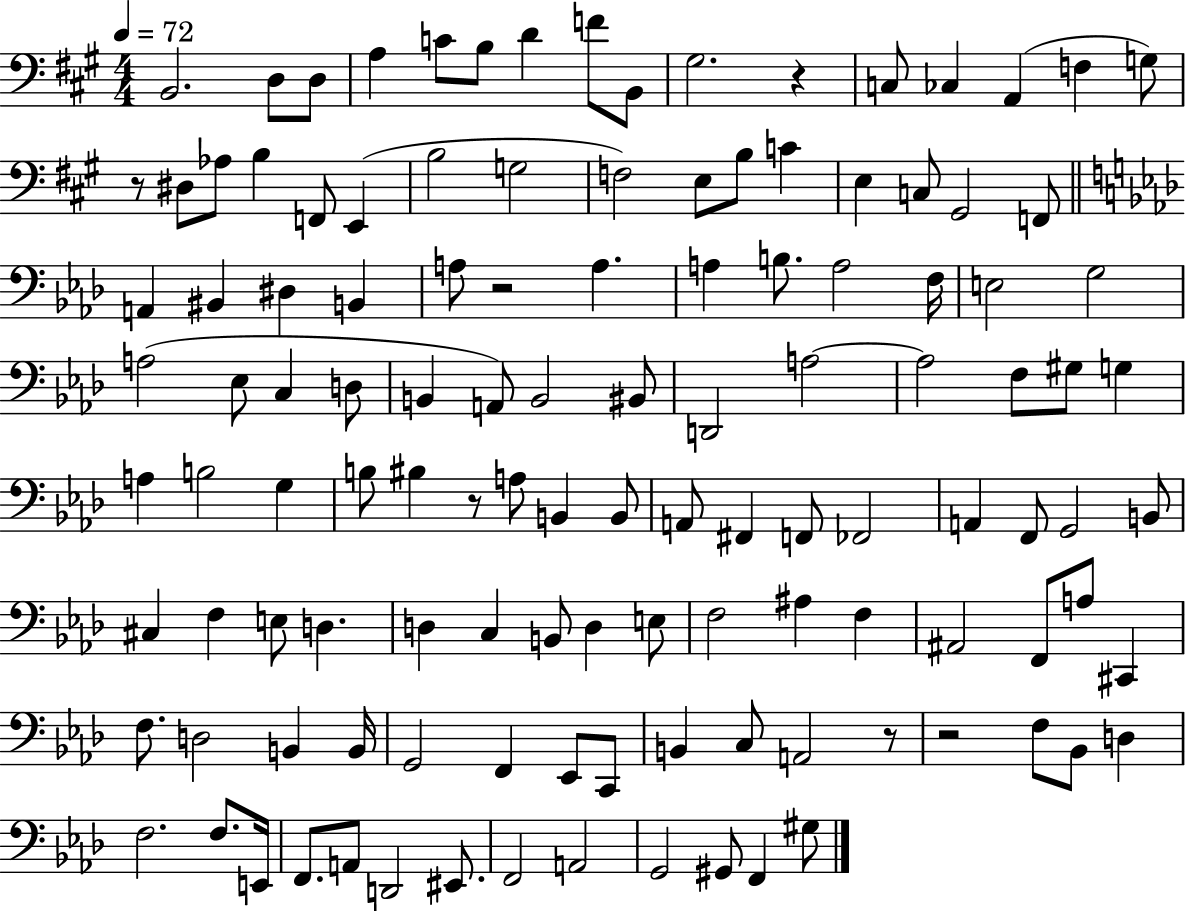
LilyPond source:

{
  \clef bass
  \numericTimeSignature
  \time 4/4
  \key a \major
  \tempo 4 = 72
  b,2. d8 d8 | a4 c'8 b8 d'4 f'8 b,8 | gis2. r4 | c8 ces4 a,4( f4 g8) | \break r8 dis8 aes8 b4 f,8 e,4( | b2 g2 | f2) e8 b8 c'4 | e4 c8 gis,2 f,8 | \break \bar "||" \break \key aes \major a,4 bis,4 dis4 b,4 | a8 r2 a4. | a4 b8. a2 f16 | e2 g2 | \break a2( ees8 c4 d8 | b,4 a,8) b,2 bis,8 | d,2 a2~ | a2 f8 gis8 g4 | \break a4 b2 g4 | b8 bis4 r8 a8 b,4 b,8 | a,8 fis,4 f,8 fes,2 | a,4 f,8 g,2 b,8 | \break cis4 f4 e8 d4. | d4 c4 b,8 d4 e8 | f2 ais4 f4 | ais,2 f,8 a8 cis,4 | \break f8. d2 b,4 b,16 | g,2 f,4 ees,8 c,8 | b,4 c8 a,2 r8 | r2 f8 bes,8 d4 | \break f2. f8. e,16 | f,8. a,8 d,2 eis,8. | f,2 a,2 | g,2 gis,8 f,4 gis8 | \break \bar "|."
}